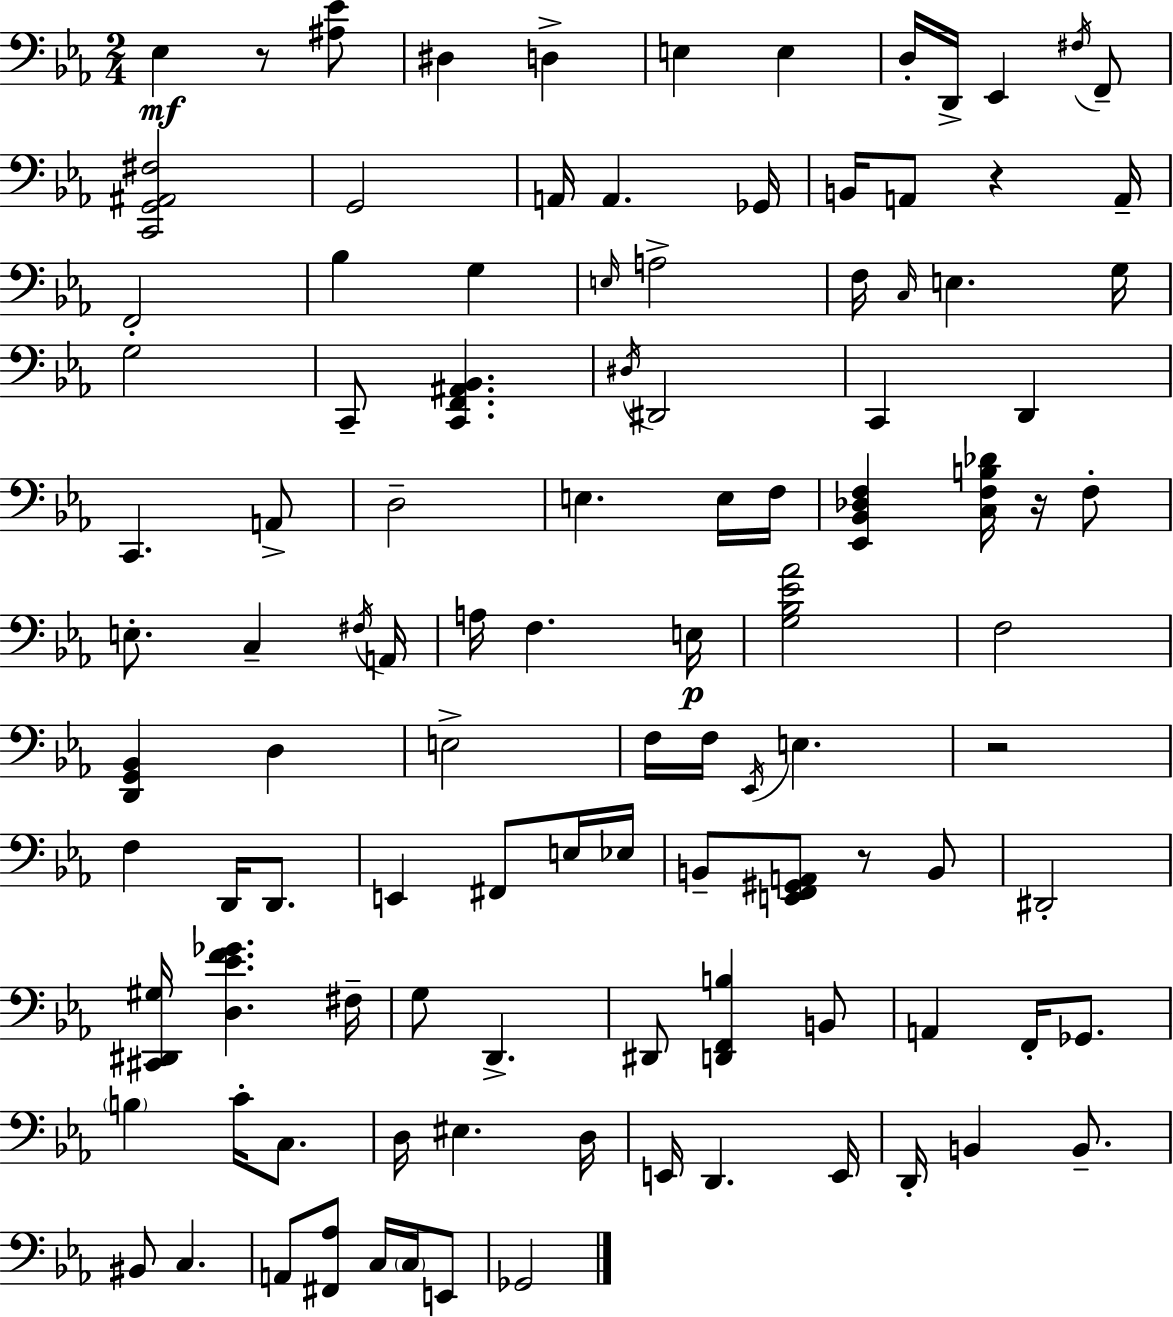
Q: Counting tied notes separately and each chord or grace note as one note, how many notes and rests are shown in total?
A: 107